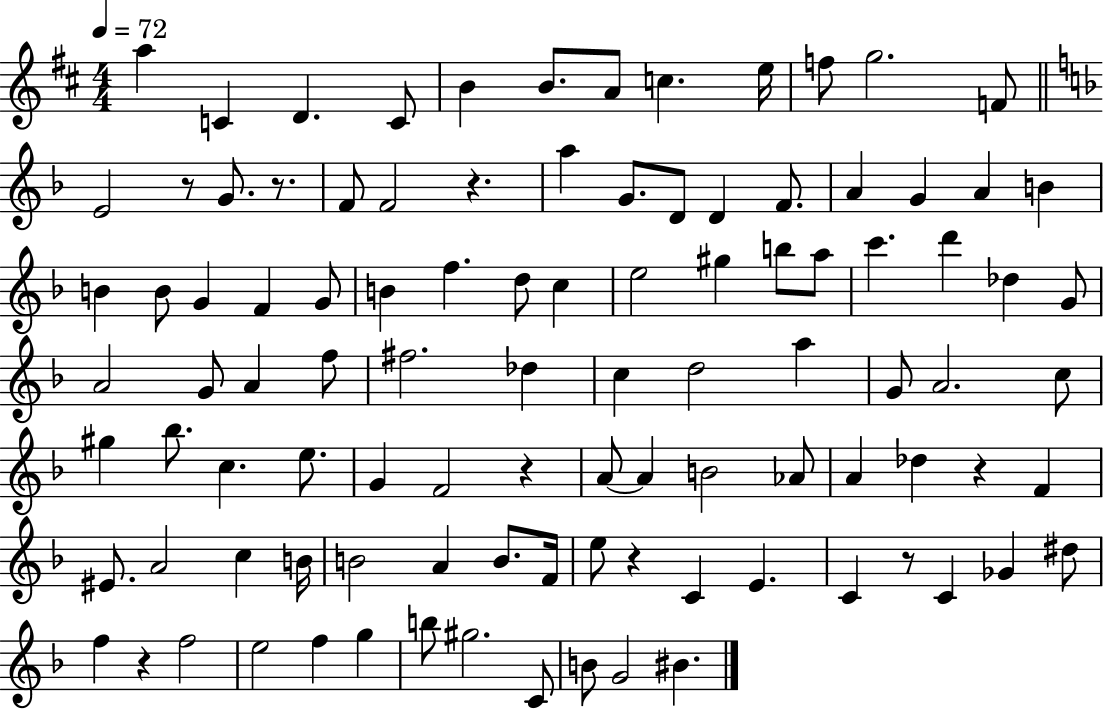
{
  \clef treble
  \numericTimeSignature
  \time 4/4
  \key d \major
  \tempo 4 = 72
  a''4 c'4 d'4. c'8 | b'4 b'8. a'8 c''4. e''16 | f''8 g''2. f'8 | \bar "||" \break \key f \major e'2 r8 g'8. r8. | f'8 f'2 r4. | a''4 g'8. d'8 d'4 f'8. | a'4 g'4 a'4 b'4 | \break b'4 b'8 g'4 f'4 g'8 | b'4 f''4. d''8 c''4 | e''2 gis''4 b''8 a''8 | c'''4. d'''4 des''4 g'8 | \break a'2 g'8 a'4 f''8 | fis''2. des''4 | c''4 d''2 a''4 | g'8 a'2. c''8 | \break gis''4 bes''8. c''4. e''8. | g'4 f'2 r4 | a'8~ a'4 b'2 aes'8 | a'4 des''4 r4 f'4 | \break eis'8. a'2 c''4 b'16 | b'2 a'4 b'8. f'16 | e''8 r4 c'4 e'4. | c'4 r8 c'4 ges'4 dis''8 | \break f''4 r4 f''2 | e''2 f''4 g''4 | b''8 gis''2. c'8 | b'8 g'2 bis'4. | \break \bar "|."
}